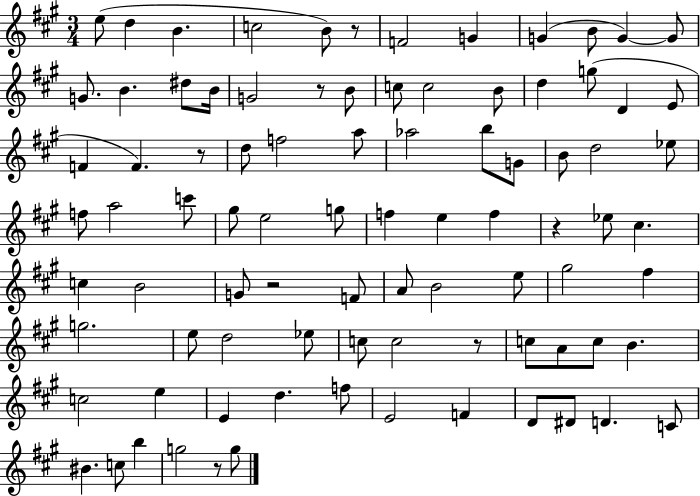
{
  \clef treble
  \numericTimeSignature
  \time 3/4
  \key a \major
  e''8( d''4 b'4. | c''2 b'8) r8 | f'2 g'4 | g'4( b'8 g'4~) g'8 | \break g'8. b'4. dis''8 b'16 | g'2 r8 b'8 | c''8 c''2 b'8 | d''4 g''8( d'4 e'8 | \break f'4 f'4.) r8 | d''8 f''2 a''8 | aes''2 b''8 g'8 | b'8 d''2 ees''8 | \break f''8 a''2 c'''8 | gis''8 e''2 g''8 | f''4 e''4 f''4 | r4 ees''8 cis''4. | \break c''4 b'2 | g'8 r2 f'8 | a'8 b'2 e''8 | gis''2 fis''4 | \break g''2. | e''8 d''2 ees''8 | c''8 c''2 r8 | c''8 a'8 c''8 b'4. | \break c''2 e''4 | e'4 d''4. f''8 | e'2 f'4 | d'8 dis'8 d'4. c'8 | \break bis'4. c''8 b''4 | g''2 r8 g''8 | \bar "|."
}